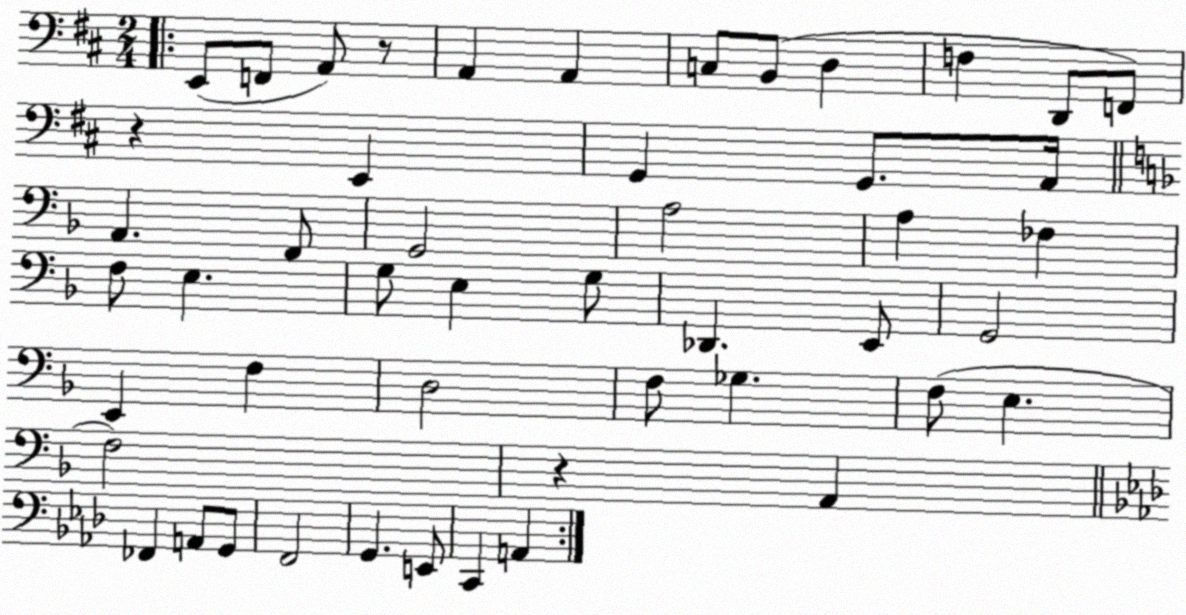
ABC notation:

X:1
T:
M:2/4
L:1/8
K:D clef=bass
|: (E,, =F,, A,,) z | A,,2 A,,2 | =C, (B,, D,2 | =F,2 D,, =F,,) |
z2 E,,2 | G,,2 G,,3/2 A,,/2 ||
K:Dm clef=bass
A,,3 F,, | G,,4 | A,4 | A,2 _F,2 |
F, E,3 | G, E,2 G, | _D,,3 E,, | G,,4 |
E,,2 F,2 | D,4 | F, _G,3 | (F, E,3 |
F,4) | z2 A,,2 ||
K:Ab clef=bass
_F,,2 =A,, G,, | F,,4 | G,,3 =E,, | C,,2 =A,,2 :|